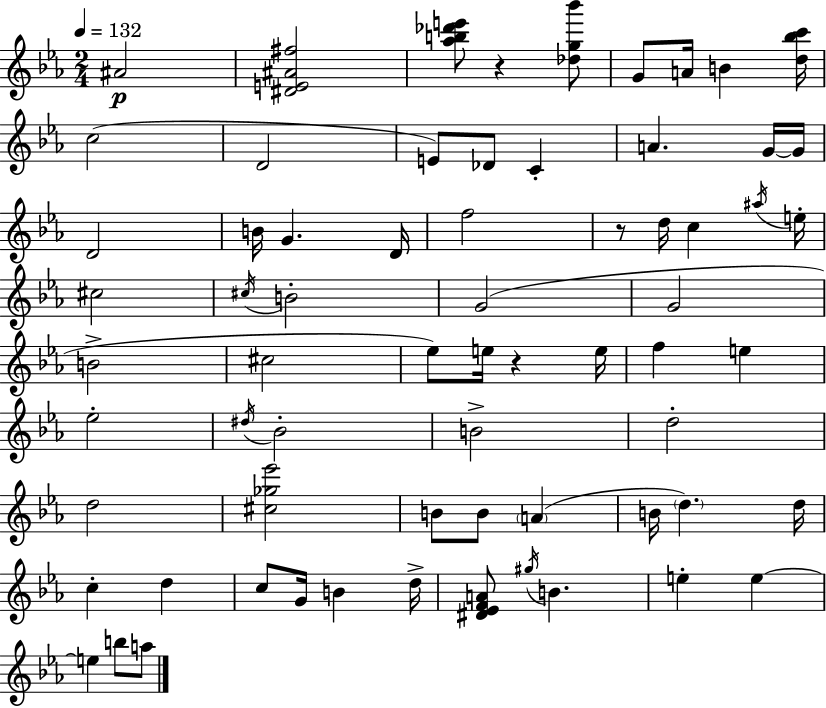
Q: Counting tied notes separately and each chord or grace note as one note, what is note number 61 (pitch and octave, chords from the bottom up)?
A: E5